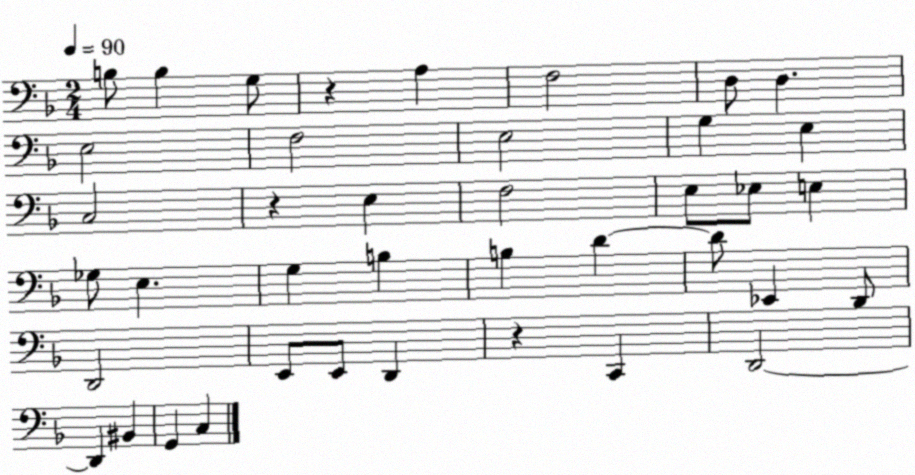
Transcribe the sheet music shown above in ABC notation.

X:1
T:
M:2/4
L:1/8
Q:1/4=90
K:F clef=bass
=B, =B,2 G, | z2 A,2 | F,4 | D, D,3 |
E,4 | F,4 | E,4 | G,2 E,2 |
C,4 | z2 E,2 | F,4 | E, _E, =E,2 |
_G, E,3 | G,2 =B,2 | =B,2 D2- | D _E,,2 D,, |
D,,4 | E,, E,, D,,2 | z2 C,,2 | D,,4- |
D,,2 ^B,,2 | G,,2 C,2 |]